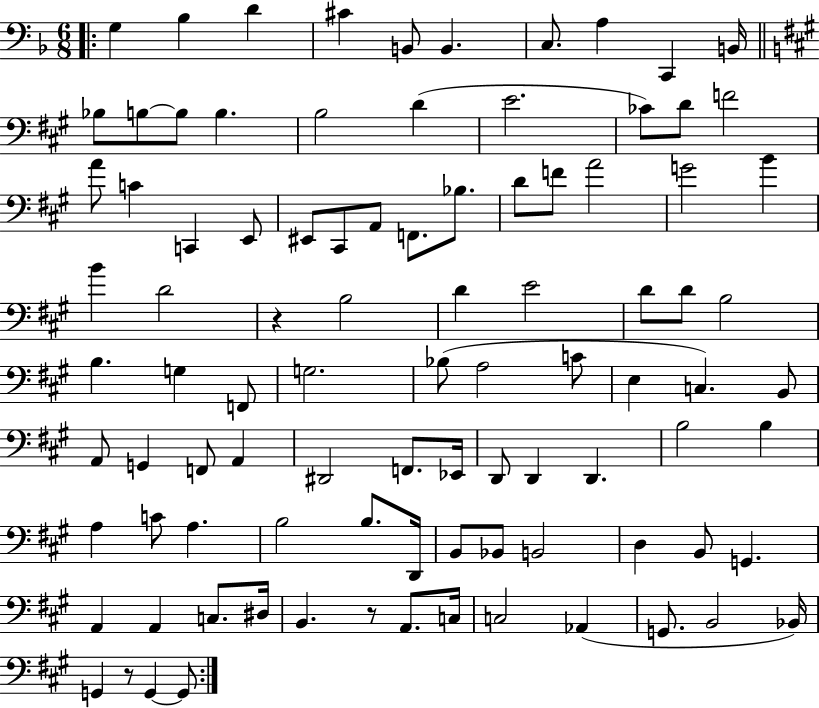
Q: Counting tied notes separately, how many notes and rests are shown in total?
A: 94